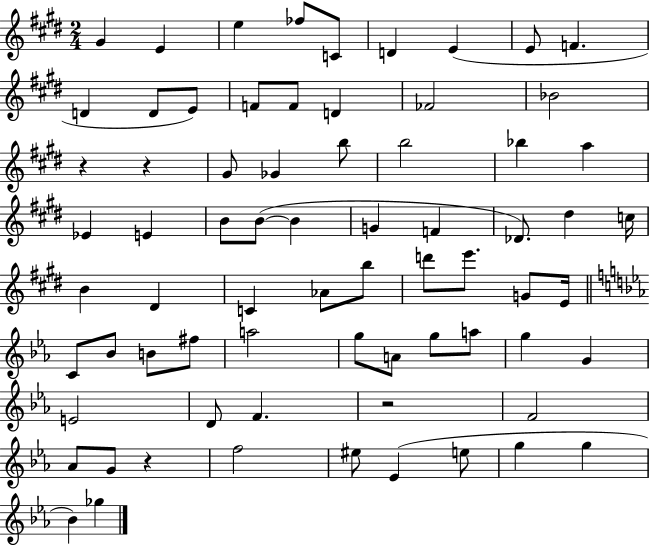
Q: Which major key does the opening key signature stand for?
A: E major